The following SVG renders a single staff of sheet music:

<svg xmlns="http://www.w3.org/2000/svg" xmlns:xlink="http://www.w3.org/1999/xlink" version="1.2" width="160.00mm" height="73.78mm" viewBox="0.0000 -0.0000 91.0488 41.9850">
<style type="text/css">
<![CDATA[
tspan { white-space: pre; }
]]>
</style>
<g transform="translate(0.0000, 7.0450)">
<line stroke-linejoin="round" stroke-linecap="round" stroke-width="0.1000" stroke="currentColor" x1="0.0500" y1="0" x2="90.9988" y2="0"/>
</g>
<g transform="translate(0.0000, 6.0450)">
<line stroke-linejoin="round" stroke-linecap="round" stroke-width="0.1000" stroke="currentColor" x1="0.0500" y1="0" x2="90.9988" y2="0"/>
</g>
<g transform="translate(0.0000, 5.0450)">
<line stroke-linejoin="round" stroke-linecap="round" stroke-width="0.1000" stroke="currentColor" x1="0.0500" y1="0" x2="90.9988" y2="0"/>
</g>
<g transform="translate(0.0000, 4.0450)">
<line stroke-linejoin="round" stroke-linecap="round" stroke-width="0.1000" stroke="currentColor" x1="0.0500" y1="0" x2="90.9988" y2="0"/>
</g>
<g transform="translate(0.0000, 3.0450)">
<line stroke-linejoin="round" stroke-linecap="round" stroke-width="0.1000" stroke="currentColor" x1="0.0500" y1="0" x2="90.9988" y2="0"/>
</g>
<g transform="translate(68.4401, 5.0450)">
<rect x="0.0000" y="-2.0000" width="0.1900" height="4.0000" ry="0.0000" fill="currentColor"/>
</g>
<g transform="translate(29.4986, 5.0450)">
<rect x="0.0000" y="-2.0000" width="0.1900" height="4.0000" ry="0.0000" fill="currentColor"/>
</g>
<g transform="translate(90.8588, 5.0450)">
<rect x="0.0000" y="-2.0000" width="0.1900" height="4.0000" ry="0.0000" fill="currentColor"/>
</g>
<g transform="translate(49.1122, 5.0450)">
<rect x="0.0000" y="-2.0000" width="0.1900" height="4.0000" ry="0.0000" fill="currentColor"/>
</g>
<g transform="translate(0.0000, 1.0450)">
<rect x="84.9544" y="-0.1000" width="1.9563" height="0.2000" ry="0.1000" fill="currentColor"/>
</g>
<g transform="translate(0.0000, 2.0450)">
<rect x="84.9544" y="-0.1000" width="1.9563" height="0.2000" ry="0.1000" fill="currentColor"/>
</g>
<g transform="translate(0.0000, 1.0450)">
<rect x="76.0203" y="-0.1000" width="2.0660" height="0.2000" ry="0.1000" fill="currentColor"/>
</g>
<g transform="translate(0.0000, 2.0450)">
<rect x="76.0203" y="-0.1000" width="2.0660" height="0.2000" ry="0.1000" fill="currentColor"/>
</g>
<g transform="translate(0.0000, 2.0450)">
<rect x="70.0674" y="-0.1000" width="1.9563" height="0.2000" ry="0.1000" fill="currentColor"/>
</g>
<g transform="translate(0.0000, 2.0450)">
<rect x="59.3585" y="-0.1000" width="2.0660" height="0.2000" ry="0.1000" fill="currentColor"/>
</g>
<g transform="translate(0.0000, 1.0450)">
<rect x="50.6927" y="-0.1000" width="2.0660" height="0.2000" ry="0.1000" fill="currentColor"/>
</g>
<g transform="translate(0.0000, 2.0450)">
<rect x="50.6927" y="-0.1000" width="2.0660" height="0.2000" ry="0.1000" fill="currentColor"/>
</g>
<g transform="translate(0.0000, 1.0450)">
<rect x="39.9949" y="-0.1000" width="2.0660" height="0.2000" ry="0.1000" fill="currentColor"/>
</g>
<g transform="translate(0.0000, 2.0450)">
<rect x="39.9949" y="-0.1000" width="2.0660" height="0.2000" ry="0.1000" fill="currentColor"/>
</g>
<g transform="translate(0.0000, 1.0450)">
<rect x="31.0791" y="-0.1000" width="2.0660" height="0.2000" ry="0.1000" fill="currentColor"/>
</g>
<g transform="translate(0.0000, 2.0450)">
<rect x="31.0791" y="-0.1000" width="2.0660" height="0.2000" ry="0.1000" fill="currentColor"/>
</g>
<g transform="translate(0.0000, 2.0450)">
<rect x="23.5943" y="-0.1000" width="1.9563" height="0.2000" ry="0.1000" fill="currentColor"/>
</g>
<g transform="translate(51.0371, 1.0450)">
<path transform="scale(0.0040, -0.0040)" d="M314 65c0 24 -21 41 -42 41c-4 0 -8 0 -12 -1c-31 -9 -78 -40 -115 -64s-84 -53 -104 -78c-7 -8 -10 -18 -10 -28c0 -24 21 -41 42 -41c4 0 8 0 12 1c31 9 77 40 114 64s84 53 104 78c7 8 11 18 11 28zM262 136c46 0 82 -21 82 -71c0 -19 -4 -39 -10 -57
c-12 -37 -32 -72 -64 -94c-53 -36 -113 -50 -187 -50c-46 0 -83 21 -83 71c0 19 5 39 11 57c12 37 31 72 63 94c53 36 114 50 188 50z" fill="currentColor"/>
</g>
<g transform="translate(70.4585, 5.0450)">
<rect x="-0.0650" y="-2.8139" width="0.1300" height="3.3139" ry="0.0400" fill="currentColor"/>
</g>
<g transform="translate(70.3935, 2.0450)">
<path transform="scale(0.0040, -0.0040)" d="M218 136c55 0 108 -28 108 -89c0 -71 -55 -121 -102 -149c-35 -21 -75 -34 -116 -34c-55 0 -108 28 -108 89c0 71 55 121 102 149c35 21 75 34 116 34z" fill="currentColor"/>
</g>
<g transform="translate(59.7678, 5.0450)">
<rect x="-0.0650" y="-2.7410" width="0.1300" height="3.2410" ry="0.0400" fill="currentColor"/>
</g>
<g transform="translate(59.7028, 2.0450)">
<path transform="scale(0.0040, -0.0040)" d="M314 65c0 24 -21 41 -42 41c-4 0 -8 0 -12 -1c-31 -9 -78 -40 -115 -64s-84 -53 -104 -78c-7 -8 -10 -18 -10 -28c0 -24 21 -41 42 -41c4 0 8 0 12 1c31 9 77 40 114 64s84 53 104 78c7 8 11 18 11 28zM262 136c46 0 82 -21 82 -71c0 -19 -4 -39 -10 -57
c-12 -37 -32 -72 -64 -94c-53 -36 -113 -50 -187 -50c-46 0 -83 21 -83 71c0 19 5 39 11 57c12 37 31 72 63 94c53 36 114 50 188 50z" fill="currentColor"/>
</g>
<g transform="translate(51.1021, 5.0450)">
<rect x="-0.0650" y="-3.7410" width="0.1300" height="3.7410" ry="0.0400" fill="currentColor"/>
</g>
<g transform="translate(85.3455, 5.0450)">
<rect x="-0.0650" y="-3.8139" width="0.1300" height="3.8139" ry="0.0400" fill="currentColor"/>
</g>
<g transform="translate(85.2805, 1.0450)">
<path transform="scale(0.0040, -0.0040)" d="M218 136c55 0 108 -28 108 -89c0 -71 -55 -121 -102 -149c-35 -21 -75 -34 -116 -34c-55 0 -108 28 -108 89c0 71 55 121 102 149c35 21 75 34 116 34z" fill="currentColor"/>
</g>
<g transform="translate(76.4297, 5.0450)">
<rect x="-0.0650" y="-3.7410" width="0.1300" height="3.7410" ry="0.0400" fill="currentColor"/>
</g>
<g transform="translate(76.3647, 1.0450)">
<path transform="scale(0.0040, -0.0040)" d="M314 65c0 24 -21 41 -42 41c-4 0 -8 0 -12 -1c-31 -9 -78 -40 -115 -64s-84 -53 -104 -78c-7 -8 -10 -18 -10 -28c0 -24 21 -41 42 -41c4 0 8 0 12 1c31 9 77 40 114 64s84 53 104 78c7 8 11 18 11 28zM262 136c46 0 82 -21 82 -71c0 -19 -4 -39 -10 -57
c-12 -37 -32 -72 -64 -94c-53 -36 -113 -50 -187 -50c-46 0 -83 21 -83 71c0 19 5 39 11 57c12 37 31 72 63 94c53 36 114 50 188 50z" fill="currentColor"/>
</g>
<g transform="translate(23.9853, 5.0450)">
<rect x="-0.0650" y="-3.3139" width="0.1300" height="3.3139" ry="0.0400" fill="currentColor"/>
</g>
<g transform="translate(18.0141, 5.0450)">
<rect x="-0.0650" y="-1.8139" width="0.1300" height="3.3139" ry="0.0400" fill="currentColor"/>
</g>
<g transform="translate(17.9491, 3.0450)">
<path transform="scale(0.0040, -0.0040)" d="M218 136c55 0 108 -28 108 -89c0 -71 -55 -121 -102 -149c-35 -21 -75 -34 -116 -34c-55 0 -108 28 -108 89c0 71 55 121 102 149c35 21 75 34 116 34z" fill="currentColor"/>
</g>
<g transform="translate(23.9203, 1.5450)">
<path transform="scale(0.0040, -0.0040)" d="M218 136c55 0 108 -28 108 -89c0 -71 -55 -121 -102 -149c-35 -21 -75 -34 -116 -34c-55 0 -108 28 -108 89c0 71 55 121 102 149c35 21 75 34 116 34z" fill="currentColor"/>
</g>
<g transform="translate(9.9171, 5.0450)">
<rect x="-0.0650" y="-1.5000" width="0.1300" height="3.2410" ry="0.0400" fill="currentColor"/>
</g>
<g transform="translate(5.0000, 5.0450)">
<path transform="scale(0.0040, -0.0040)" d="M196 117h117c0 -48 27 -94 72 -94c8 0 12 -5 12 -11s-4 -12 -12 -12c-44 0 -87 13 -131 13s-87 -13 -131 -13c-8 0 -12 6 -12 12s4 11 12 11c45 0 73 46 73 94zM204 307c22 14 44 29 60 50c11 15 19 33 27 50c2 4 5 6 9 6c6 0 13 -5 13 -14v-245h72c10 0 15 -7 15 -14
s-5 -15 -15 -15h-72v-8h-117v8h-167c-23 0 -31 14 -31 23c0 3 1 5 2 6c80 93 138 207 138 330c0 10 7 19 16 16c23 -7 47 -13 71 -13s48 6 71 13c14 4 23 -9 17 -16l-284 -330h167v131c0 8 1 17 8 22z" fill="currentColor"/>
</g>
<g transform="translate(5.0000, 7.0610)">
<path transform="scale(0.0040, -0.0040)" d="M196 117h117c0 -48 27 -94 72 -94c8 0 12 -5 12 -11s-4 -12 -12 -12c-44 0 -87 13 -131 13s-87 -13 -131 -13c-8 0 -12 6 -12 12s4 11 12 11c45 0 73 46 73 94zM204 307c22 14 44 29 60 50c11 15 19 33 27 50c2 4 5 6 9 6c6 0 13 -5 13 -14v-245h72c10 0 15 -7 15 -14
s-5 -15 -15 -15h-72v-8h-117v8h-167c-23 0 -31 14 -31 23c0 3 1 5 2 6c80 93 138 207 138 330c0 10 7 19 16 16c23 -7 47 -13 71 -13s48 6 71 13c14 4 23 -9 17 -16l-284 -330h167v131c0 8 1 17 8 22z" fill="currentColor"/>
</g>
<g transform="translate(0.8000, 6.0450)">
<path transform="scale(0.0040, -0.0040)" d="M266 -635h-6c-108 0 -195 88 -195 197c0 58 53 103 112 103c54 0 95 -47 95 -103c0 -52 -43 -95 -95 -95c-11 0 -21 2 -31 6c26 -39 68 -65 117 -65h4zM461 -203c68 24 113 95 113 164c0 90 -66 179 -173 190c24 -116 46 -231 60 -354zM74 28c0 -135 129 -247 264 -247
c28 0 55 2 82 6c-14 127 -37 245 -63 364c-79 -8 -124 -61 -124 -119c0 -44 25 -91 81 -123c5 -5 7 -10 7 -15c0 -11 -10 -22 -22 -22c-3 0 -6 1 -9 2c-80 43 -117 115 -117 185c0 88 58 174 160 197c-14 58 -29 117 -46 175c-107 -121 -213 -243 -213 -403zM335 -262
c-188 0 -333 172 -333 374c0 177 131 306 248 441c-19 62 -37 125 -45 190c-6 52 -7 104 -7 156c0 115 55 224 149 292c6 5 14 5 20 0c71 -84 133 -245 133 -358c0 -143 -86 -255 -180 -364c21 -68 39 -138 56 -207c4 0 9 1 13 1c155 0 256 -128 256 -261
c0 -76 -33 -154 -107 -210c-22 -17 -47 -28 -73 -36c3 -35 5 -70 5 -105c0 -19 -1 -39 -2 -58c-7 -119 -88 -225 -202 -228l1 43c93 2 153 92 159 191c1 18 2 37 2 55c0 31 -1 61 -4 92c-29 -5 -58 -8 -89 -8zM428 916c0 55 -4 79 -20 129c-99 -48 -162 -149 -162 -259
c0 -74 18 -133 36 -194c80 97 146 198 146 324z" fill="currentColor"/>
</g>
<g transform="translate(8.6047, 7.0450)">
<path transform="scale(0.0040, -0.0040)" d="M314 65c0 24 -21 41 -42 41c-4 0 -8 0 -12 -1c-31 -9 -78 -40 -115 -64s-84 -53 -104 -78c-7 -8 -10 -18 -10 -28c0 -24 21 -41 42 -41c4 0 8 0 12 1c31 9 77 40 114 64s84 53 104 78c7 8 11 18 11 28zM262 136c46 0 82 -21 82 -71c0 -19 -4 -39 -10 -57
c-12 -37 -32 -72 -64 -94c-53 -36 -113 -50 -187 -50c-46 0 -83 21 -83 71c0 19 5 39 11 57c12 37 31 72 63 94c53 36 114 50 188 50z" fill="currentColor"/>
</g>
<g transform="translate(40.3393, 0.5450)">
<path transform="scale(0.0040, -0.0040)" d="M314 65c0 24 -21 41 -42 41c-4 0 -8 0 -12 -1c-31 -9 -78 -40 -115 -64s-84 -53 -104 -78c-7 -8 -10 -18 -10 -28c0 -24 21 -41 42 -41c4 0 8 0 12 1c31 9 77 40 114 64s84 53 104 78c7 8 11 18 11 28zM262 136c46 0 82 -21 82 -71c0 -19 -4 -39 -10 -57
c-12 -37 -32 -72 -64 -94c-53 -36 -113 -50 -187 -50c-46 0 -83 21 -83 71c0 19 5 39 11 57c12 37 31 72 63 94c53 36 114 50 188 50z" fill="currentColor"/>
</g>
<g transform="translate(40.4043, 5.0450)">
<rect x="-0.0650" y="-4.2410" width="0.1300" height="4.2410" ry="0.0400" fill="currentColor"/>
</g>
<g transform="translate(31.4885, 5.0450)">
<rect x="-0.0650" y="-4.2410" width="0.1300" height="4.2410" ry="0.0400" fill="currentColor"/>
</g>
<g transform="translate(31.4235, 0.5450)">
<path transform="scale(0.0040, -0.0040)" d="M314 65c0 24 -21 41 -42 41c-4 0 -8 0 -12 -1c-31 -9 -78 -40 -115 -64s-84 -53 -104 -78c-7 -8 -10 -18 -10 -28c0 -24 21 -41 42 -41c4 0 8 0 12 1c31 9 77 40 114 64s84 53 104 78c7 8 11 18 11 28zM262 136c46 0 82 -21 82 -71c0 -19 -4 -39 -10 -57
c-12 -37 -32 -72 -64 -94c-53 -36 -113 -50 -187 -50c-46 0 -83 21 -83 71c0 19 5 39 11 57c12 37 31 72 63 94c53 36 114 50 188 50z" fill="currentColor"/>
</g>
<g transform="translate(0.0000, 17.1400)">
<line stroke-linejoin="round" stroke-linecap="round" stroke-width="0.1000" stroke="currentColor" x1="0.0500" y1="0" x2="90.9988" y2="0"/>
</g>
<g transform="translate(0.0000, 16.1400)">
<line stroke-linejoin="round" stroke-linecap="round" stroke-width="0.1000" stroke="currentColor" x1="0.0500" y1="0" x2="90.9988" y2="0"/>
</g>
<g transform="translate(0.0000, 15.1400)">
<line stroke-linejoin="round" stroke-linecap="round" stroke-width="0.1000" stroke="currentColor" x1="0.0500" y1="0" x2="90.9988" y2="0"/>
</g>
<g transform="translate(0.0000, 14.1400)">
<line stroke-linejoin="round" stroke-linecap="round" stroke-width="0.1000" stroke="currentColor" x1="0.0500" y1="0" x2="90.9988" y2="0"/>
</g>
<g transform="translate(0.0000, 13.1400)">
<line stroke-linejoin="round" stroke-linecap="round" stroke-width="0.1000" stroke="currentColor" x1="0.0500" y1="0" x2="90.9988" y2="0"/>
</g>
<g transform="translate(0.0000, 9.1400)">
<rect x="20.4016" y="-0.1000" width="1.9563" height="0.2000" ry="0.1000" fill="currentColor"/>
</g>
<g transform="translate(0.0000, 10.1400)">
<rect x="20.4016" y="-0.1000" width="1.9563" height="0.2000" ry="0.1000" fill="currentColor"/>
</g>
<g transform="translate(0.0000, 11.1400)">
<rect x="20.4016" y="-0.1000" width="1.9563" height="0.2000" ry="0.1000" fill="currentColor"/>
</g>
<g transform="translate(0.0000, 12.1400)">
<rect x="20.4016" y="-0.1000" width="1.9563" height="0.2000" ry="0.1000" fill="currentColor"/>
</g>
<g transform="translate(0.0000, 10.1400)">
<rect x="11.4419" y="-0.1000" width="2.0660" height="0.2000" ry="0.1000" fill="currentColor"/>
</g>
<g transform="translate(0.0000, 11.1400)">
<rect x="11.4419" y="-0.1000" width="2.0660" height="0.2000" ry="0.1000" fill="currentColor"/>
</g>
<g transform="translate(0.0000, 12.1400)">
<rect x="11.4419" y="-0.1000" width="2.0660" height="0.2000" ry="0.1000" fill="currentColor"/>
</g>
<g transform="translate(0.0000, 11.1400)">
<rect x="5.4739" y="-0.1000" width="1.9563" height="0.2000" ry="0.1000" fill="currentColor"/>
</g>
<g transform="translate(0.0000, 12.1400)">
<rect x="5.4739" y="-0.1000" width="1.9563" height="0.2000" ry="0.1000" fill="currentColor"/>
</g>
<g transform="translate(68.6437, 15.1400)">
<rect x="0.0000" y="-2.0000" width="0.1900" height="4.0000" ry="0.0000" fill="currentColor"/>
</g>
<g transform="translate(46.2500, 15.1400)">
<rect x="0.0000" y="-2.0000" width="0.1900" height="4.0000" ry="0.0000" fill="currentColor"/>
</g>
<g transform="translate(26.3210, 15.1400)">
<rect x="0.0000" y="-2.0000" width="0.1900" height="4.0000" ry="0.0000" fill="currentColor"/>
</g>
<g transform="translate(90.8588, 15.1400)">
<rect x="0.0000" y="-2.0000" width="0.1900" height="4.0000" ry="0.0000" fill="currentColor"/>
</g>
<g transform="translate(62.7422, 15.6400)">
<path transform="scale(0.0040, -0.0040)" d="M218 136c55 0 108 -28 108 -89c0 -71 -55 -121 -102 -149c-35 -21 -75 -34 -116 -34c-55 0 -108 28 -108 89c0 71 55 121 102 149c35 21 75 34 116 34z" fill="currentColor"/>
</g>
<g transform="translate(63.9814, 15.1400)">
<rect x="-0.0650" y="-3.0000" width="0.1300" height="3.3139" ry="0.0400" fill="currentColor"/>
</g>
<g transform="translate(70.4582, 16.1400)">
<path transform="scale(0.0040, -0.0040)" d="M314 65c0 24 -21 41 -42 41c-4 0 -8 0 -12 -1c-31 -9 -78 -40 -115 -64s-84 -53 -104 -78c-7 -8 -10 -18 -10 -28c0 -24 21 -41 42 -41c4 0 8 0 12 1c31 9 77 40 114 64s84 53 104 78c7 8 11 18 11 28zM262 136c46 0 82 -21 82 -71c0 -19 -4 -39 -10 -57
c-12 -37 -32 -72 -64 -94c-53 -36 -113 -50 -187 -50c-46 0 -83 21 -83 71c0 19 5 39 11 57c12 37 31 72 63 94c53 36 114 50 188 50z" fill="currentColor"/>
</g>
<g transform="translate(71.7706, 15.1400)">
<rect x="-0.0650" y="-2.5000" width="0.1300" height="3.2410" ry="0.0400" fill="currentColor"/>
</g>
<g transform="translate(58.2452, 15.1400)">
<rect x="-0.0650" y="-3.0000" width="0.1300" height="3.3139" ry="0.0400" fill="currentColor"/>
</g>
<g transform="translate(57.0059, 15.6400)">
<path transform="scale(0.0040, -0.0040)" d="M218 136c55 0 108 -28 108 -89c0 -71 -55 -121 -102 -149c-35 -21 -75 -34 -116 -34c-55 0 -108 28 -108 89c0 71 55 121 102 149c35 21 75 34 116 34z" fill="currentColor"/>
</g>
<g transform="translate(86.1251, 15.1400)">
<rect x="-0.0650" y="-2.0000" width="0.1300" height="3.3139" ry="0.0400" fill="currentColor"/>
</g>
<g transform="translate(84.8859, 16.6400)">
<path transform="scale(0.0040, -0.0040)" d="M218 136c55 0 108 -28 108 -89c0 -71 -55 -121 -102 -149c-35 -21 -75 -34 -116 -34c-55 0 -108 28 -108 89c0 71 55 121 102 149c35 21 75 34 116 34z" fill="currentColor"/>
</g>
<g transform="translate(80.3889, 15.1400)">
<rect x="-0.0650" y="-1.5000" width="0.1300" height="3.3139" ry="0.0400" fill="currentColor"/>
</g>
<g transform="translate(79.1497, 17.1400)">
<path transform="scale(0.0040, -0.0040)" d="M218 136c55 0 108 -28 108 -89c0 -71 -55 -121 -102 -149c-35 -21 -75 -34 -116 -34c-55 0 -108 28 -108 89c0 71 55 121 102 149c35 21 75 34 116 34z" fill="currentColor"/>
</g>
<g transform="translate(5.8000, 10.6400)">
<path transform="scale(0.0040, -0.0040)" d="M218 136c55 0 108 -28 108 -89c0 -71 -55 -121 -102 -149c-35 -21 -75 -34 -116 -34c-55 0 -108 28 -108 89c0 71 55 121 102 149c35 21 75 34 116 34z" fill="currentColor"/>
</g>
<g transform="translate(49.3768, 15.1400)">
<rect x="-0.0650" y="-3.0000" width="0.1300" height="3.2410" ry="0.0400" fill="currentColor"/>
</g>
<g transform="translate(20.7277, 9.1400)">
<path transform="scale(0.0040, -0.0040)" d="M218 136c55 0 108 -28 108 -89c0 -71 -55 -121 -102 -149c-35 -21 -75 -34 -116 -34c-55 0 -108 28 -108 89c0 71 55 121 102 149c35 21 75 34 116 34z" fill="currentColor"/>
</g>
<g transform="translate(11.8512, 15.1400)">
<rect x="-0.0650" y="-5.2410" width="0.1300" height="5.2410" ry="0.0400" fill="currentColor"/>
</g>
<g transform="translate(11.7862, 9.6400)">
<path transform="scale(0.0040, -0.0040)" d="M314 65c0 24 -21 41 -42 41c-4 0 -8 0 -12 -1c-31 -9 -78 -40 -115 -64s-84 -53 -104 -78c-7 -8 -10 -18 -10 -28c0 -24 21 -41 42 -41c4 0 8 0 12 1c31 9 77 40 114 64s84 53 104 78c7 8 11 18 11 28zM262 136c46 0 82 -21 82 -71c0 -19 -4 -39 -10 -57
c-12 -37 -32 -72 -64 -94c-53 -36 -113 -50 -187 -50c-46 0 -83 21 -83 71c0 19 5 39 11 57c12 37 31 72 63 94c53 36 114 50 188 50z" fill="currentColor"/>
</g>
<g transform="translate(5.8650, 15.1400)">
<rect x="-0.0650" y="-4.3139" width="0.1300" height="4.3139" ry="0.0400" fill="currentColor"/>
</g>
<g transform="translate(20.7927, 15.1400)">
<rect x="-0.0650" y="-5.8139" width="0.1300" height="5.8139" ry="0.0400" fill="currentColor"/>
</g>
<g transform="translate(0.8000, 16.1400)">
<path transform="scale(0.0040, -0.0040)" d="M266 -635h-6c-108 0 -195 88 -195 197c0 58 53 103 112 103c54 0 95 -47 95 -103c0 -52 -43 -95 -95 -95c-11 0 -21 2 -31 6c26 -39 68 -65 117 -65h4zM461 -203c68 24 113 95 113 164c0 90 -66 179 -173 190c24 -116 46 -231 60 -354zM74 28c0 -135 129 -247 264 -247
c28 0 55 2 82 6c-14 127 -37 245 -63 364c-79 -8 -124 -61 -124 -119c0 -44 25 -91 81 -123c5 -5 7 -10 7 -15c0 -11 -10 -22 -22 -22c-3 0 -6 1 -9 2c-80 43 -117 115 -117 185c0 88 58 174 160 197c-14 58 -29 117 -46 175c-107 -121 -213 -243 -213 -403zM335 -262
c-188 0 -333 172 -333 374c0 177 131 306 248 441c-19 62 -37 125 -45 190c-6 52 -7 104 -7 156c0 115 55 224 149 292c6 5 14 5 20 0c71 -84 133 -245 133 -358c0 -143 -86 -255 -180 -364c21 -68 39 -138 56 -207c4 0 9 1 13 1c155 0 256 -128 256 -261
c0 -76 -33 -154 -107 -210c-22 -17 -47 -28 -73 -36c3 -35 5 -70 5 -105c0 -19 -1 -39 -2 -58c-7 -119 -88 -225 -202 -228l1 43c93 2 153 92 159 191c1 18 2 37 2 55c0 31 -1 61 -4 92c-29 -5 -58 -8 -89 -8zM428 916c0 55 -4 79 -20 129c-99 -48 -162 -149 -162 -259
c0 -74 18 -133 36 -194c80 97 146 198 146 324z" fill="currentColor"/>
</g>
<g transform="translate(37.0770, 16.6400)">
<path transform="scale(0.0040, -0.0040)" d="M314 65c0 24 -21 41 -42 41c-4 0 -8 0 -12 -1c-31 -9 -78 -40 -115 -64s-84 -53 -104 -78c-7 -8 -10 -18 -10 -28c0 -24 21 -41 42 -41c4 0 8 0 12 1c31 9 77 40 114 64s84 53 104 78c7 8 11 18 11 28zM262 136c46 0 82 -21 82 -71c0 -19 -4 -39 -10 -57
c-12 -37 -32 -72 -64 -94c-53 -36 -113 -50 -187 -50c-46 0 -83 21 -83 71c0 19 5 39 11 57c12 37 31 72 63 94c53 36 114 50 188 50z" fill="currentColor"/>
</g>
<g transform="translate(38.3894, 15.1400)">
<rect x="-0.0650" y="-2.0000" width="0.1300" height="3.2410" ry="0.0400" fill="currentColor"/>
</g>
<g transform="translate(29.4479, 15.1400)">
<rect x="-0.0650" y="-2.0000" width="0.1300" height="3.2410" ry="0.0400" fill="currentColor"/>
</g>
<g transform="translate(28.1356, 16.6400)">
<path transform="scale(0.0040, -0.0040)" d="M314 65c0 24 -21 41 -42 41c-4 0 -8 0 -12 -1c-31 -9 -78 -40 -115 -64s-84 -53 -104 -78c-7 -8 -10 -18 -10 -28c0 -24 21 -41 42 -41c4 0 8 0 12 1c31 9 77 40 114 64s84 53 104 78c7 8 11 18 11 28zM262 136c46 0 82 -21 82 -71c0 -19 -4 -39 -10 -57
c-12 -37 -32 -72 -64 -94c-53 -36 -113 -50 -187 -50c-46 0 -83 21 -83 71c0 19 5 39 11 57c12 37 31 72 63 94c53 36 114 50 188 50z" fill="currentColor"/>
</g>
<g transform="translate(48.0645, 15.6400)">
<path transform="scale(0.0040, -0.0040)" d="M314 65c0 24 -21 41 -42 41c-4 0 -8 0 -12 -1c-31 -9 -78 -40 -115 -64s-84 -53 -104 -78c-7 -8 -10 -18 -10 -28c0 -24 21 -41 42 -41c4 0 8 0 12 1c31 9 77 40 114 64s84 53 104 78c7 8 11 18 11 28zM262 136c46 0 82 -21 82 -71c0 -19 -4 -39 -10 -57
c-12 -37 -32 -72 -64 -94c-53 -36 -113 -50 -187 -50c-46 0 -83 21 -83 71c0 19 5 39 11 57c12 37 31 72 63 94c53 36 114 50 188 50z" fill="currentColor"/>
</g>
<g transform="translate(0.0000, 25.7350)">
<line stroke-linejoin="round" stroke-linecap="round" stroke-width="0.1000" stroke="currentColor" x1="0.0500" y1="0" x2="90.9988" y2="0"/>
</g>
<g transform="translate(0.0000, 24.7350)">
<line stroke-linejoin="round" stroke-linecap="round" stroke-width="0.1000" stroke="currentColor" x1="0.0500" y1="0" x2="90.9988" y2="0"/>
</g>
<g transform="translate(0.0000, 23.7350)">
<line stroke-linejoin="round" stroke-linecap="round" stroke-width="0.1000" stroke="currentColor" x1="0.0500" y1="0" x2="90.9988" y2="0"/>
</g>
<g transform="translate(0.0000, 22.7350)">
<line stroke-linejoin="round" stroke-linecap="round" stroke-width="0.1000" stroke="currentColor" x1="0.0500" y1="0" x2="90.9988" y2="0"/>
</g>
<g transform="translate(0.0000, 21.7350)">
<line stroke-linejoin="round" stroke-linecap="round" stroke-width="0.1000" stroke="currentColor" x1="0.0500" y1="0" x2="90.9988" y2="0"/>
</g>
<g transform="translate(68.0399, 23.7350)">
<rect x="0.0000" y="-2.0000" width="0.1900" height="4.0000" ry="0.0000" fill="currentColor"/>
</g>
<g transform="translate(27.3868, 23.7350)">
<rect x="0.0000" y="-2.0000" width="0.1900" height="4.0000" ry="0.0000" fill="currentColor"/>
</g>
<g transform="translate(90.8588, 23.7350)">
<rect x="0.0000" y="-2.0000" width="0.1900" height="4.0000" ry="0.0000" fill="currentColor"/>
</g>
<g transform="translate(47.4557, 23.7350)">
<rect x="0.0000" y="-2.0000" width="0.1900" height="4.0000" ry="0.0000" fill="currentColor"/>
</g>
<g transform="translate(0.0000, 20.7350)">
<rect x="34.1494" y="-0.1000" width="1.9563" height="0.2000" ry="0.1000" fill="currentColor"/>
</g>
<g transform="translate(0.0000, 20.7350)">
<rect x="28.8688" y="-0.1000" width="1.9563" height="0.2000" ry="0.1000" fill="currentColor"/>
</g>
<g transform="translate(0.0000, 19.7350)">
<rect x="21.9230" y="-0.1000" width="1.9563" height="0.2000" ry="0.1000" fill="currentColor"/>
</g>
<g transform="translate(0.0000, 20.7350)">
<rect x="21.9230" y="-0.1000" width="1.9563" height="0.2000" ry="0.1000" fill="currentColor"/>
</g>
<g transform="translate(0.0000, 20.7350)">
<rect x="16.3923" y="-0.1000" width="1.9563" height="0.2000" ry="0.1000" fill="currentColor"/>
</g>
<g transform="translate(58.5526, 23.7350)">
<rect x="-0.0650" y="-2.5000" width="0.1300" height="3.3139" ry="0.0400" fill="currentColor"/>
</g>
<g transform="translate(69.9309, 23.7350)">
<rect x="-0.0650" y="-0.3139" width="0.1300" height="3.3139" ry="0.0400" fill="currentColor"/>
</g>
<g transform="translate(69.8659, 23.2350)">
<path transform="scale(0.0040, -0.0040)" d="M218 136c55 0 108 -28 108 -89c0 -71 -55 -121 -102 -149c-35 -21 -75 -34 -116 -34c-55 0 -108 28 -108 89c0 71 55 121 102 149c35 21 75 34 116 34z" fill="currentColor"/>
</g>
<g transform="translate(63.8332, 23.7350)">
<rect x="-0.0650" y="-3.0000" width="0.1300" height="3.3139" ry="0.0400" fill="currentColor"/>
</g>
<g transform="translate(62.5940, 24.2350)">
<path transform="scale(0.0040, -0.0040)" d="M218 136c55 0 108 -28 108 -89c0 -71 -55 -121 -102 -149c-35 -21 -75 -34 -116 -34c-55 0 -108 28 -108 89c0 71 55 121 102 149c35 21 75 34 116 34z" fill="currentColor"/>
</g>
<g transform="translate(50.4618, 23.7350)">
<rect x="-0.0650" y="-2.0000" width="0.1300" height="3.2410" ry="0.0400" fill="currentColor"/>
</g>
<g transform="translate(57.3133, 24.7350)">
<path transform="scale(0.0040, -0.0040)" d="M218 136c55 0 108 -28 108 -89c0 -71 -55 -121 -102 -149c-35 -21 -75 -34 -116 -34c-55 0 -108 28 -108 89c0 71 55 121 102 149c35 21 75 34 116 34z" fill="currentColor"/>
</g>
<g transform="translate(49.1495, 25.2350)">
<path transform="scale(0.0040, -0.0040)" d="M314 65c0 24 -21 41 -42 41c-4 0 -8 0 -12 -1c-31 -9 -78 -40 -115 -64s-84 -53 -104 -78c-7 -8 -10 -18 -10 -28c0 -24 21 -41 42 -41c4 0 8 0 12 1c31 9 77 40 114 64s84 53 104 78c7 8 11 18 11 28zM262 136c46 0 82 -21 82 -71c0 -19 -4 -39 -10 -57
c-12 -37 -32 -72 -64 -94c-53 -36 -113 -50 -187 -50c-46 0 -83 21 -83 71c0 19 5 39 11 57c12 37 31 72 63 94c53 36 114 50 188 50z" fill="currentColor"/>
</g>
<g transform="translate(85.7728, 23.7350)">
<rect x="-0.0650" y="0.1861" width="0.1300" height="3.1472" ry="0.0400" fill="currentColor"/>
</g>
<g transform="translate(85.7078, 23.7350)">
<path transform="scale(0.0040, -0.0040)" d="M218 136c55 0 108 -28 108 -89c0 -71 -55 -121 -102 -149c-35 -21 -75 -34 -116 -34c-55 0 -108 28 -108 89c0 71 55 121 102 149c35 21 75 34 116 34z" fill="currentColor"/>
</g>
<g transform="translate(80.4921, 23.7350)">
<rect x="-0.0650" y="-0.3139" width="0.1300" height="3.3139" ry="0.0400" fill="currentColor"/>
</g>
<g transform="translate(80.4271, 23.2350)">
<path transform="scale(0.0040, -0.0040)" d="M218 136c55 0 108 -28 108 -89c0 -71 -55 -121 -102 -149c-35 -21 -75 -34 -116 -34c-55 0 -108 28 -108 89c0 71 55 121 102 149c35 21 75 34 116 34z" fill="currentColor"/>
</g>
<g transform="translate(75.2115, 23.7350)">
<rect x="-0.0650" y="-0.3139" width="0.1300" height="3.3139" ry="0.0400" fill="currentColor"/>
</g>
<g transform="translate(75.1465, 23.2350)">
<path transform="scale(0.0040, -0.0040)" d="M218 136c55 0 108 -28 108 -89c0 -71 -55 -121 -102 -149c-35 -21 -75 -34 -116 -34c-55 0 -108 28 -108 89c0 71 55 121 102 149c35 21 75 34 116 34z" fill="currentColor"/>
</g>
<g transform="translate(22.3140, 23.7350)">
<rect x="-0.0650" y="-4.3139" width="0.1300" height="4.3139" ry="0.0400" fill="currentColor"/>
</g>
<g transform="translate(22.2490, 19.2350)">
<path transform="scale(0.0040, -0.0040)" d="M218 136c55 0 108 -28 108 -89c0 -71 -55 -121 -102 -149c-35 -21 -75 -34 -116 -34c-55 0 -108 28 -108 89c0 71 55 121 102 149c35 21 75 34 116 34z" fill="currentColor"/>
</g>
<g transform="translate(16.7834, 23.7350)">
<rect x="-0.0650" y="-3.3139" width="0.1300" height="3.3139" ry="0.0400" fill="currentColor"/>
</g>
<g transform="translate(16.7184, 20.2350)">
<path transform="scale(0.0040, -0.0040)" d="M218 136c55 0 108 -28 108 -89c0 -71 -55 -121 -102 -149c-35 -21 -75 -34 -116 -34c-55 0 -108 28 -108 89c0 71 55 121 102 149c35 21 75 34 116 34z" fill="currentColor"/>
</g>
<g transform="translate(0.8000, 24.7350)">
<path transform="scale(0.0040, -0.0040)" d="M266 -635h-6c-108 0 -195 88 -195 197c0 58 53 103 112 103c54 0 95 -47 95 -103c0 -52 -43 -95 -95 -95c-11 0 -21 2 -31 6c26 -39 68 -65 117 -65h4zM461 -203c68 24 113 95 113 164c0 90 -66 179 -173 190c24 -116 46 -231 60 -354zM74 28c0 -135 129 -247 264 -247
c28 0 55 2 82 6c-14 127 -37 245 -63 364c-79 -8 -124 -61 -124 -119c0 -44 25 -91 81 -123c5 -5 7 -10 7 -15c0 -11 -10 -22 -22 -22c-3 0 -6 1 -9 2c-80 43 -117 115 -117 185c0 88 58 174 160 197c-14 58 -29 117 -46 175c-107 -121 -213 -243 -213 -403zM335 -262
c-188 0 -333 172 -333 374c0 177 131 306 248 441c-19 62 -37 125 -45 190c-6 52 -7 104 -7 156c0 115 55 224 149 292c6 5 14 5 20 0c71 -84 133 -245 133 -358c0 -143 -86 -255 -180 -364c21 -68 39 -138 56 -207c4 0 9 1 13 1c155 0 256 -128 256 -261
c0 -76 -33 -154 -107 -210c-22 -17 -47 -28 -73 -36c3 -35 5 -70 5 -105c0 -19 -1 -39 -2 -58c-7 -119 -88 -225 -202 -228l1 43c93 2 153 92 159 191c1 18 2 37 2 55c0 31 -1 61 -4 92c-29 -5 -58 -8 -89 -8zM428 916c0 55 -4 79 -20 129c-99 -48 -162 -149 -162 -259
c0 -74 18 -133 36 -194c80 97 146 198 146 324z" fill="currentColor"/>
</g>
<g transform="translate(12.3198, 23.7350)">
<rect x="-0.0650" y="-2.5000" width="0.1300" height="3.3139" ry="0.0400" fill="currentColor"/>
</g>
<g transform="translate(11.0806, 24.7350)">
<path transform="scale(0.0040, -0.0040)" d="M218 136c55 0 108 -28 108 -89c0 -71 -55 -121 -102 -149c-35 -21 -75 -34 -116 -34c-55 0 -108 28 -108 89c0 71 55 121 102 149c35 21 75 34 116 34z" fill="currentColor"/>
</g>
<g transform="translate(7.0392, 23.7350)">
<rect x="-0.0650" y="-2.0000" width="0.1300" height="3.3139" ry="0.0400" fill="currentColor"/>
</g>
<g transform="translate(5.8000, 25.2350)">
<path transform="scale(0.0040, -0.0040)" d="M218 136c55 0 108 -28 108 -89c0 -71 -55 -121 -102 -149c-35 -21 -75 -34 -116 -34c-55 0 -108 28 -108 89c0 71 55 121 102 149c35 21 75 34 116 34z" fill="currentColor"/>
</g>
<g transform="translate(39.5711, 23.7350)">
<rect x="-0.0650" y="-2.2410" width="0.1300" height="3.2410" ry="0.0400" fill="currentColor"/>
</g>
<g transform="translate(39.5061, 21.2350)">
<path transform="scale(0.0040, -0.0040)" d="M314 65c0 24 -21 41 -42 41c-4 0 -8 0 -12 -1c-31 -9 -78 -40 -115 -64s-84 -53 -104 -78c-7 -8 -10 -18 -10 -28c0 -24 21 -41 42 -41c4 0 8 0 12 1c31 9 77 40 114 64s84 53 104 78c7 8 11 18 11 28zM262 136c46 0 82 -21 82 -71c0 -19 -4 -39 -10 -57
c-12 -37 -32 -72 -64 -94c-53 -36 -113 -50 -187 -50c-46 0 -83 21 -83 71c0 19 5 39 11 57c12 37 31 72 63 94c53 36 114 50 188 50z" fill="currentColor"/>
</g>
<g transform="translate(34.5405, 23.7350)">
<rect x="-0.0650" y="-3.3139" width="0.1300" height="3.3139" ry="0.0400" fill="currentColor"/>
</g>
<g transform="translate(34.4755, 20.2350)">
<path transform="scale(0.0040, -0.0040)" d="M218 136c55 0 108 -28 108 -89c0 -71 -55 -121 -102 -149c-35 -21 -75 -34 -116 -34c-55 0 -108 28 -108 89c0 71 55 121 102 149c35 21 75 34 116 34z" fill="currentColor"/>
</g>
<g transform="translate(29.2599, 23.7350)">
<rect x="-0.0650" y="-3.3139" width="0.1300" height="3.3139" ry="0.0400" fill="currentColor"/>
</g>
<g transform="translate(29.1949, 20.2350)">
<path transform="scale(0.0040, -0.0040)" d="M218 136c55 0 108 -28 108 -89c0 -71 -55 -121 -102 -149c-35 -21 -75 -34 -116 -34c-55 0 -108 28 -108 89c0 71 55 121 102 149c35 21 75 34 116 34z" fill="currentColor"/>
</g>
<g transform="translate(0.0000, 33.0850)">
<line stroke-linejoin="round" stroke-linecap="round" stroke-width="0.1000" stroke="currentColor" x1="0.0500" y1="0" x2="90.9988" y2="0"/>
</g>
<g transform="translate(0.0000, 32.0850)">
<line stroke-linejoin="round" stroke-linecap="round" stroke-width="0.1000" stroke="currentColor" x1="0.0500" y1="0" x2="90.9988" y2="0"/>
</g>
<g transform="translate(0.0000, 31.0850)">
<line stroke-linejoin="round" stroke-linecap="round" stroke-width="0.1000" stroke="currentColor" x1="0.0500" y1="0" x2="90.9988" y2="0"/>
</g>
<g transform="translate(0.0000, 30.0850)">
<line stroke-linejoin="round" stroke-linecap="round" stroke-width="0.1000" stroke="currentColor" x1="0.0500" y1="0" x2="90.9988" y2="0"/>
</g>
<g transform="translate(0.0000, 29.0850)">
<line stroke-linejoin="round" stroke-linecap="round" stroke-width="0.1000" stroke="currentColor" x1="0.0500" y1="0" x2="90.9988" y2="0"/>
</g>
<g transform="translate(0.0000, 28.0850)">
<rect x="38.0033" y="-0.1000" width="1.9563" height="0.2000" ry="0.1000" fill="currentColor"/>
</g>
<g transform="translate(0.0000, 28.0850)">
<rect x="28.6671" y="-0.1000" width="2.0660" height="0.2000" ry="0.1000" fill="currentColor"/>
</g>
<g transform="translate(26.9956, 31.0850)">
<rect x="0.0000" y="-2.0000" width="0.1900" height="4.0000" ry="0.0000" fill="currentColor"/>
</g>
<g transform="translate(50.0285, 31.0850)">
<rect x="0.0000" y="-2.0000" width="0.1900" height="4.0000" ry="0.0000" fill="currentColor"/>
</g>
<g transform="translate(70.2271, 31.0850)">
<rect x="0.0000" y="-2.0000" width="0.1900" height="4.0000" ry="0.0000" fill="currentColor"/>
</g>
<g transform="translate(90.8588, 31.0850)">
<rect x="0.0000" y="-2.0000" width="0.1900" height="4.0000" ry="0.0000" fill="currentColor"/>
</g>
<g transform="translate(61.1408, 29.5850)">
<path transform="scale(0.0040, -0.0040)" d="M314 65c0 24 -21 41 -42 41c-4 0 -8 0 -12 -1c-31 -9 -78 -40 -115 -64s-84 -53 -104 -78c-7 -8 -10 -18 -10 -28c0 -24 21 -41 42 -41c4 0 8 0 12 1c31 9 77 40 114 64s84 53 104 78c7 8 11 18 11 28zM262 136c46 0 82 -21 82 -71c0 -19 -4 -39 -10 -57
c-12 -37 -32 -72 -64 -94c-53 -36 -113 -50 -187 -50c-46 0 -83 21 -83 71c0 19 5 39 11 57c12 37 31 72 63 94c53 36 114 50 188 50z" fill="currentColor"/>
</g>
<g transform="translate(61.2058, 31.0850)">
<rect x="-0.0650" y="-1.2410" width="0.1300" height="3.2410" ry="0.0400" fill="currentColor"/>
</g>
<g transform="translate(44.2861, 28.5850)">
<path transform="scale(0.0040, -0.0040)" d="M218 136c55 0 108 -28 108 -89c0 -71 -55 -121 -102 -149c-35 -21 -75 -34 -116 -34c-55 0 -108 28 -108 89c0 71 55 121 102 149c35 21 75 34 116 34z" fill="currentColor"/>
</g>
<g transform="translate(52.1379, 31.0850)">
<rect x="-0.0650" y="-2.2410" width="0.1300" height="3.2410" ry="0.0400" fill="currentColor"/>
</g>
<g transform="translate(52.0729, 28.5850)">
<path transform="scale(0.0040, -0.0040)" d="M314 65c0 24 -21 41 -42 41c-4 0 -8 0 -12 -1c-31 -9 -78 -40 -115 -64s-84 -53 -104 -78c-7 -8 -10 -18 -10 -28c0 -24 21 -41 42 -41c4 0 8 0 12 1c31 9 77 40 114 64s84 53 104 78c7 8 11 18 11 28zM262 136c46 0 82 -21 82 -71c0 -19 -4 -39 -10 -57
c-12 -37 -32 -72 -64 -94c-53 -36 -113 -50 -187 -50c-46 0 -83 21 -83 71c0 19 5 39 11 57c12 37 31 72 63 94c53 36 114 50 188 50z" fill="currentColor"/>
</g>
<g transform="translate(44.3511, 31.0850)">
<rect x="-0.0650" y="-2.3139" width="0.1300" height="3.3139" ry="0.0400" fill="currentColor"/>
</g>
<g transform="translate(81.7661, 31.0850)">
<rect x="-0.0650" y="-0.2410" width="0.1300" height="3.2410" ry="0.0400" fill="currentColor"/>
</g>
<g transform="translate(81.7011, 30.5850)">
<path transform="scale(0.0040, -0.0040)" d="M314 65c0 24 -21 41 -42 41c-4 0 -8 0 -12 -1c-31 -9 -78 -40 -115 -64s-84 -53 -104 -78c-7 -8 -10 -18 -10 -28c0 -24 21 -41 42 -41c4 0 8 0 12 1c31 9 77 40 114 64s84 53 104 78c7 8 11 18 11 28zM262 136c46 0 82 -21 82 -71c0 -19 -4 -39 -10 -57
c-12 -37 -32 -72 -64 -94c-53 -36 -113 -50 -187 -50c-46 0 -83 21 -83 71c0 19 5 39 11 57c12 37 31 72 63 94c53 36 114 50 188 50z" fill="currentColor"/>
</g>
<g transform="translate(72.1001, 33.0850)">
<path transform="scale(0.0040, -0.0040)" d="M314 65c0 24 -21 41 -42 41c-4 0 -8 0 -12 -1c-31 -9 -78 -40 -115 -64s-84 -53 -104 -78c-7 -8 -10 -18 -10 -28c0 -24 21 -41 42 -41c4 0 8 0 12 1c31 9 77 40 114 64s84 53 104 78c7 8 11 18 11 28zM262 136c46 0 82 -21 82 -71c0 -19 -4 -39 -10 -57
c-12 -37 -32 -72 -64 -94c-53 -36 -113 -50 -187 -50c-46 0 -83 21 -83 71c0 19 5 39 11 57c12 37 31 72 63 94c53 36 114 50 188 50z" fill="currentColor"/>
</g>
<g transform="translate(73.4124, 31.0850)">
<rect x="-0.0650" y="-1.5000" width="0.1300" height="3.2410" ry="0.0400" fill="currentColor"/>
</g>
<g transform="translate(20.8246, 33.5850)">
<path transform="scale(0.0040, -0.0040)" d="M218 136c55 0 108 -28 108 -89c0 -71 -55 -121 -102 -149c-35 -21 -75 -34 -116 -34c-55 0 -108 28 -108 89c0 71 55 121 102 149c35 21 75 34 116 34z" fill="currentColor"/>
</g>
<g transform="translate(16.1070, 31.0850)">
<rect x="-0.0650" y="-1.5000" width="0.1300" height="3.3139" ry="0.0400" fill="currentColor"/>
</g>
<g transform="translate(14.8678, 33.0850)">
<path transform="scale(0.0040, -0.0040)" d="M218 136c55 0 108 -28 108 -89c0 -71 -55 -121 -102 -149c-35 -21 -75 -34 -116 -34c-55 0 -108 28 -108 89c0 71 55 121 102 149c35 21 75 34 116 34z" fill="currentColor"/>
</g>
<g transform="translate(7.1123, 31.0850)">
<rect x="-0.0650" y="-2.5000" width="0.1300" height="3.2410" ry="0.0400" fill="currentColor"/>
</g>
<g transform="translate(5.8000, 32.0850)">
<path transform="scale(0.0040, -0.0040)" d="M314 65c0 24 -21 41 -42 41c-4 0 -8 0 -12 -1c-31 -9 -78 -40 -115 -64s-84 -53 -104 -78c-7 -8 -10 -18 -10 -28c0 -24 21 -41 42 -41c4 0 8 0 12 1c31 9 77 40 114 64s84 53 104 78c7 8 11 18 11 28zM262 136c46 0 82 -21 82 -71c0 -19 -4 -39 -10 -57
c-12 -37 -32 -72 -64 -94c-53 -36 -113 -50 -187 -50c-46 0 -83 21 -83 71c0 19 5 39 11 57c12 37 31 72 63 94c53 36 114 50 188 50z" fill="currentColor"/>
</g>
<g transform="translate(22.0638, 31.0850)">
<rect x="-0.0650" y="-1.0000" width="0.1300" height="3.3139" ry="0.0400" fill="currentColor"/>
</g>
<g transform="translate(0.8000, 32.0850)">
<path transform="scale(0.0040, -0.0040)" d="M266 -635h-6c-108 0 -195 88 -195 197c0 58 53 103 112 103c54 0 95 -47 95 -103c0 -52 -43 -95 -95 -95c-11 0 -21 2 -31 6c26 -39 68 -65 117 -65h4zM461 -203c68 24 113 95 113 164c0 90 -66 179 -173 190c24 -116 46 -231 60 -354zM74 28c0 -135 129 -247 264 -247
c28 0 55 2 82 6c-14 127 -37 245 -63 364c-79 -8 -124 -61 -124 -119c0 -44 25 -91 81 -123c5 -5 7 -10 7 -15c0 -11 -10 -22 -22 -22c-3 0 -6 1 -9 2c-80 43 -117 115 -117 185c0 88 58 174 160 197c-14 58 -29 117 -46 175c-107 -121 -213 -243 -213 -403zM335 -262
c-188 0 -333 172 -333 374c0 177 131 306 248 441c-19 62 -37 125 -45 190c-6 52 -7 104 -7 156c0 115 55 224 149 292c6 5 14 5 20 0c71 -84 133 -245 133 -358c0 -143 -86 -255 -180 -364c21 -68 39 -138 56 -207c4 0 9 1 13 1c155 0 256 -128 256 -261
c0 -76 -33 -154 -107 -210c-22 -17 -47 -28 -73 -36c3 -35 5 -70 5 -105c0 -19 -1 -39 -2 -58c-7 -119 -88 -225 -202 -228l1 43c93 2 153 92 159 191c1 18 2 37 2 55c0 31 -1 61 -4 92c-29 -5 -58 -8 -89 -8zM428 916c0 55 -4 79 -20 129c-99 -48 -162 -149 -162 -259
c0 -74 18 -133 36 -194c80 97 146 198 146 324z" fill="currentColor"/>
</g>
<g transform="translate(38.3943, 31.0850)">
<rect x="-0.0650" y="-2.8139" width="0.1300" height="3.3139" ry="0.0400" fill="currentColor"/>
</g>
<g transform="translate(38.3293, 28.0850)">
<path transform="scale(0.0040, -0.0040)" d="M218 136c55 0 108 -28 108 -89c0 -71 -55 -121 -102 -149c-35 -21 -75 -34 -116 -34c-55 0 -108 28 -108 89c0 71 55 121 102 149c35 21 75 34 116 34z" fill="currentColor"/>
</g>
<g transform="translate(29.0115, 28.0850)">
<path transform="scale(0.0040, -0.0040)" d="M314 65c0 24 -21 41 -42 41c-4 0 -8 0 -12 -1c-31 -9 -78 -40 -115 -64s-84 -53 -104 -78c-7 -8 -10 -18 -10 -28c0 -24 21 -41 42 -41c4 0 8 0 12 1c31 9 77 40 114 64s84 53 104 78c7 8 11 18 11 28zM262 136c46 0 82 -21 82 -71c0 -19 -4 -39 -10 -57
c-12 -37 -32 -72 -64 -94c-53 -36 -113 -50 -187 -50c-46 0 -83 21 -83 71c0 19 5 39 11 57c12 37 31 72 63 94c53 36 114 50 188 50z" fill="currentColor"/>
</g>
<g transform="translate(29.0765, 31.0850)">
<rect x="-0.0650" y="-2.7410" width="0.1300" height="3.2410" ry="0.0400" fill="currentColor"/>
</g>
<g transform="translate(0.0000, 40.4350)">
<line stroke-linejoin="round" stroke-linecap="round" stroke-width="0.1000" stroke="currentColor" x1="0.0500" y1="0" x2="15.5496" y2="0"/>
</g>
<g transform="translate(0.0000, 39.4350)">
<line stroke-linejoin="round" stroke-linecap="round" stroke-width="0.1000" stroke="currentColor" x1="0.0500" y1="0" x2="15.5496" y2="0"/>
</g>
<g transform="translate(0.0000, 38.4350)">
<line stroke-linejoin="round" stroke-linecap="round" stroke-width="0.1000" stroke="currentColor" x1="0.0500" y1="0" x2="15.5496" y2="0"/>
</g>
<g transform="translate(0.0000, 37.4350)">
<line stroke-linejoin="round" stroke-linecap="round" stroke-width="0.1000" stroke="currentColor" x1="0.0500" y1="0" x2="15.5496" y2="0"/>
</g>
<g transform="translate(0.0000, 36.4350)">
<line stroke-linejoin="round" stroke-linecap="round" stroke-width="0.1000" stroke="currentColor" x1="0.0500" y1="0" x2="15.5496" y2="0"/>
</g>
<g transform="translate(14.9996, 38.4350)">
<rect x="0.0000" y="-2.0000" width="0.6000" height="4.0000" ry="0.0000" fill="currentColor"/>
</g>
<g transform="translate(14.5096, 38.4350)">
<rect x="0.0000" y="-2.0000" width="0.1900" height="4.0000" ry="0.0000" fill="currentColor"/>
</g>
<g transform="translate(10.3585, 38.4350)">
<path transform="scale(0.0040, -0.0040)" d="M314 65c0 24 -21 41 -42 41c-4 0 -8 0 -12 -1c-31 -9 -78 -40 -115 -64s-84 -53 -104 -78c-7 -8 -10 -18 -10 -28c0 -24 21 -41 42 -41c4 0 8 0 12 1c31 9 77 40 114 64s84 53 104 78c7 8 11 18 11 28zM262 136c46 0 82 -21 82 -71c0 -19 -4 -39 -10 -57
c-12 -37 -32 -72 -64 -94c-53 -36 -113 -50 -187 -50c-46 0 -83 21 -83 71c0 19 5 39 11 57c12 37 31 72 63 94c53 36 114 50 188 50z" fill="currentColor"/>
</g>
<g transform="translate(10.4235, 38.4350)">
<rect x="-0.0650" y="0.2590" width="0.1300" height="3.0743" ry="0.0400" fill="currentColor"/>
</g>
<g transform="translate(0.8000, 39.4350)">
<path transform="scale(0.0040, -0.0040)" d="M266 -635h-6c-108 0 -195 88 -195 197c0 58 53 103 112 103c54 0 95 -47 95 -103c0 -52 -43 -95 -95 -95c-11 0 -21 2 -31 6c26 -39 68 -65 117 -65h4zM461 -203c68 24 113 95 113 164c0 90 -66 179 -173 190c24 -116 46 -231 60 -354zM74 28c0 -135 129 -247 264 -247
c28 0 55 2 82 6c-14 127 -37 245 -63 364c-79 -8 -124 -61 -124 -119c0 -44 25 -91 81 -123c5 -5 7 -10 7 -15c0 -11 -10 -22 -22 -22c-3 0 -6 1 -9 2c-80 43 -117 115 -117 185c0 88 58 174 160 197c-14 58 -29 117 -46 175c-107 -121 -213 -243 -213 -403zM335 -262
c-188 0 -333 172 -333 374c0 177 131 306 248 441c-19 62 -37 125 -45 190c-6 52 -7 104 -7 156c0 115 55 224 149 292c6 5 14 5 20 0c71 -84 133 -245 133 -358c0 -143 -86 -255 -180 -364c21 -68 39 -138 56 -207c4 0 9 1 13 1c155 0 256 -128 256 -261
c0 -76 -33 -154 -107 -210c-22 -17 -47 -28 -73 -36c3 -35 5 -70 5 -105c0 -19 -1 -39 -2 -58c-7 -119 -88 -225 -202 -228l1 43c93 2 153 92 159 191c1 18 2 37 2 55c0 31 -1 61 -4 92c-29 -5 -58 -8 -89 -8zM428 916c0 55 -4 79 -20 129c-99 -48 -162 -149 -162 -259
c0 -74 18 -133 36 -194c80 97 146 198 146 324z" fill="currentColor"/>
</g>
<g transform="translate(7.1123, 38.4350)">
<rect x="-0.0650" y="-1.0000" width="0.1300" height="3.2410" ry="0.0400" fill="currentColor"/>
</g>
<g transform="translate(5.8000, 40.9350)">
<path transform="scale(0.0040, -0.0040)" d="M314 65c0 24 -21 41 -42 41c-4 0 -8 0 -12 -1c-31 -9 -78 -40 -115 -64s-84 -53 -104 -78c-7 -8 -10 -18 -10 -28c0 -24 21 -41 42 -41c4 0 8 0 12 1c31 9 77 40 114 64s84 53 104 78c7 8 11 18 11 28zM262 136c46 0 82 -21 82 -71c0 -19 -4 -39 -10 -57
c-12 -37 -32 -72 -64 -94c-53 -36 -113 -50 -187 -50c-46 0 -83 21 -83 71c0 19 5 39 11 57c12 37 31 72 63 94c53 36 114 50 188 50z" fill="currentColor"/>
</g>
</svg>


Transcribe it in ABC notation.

X:1
T:
M:4/4
L:1/8
K:C
E4 f2 b2 | d'4 d'4 | c'4 a4 | a2 c'4 c'2 |
d'2 f'4 g'2 | F4 F4 | A4 A2 A2 | G4 E2 F2 |
F2 G2 b2 d'2 | b2 b2 g4 | F4 G2 A2 | c2 c2 c2 B2 |
G4 E2 D2 | a4 a2 g2 | g4 e4 | E4 c4 |
D4 B4 |]